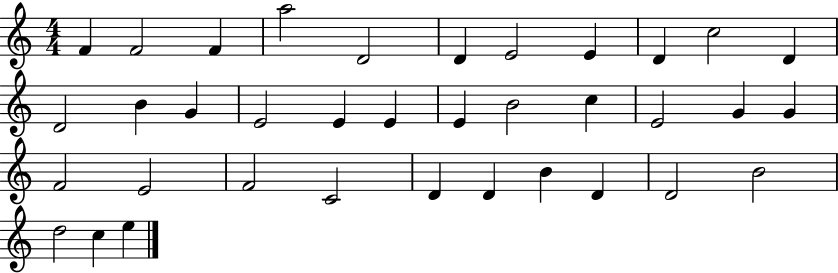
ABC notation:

X:1
T:
M:4/4
L:1/8
K:C
F2 F4 F2 | a4 D4 | D2 E4 E2 | D2 c4 D2 |
D4 B2 G2 | E4 E2 E2 | E2 B4 c2 | E4 G2 G2 |
F4 E4 | F4 C4 | D2 D2 B2 D2 | D4 B4 |
d4 c2 e2 |]